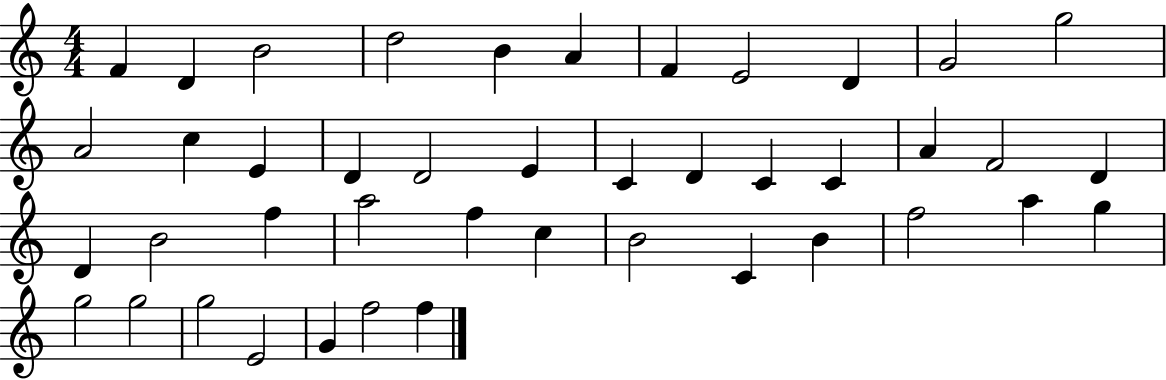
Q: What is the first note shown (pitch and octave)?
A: F4